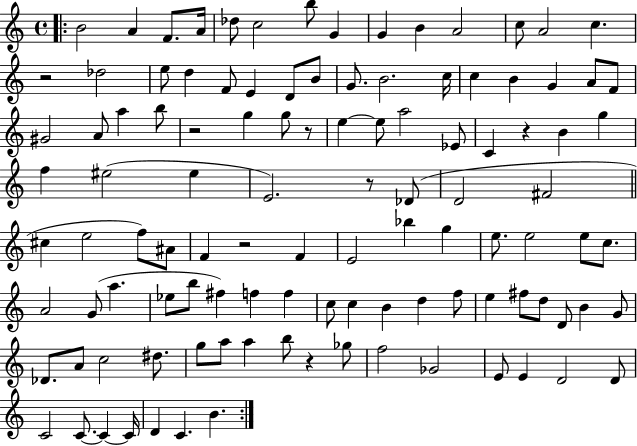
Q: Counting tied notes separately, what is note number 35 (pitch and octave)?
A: G5